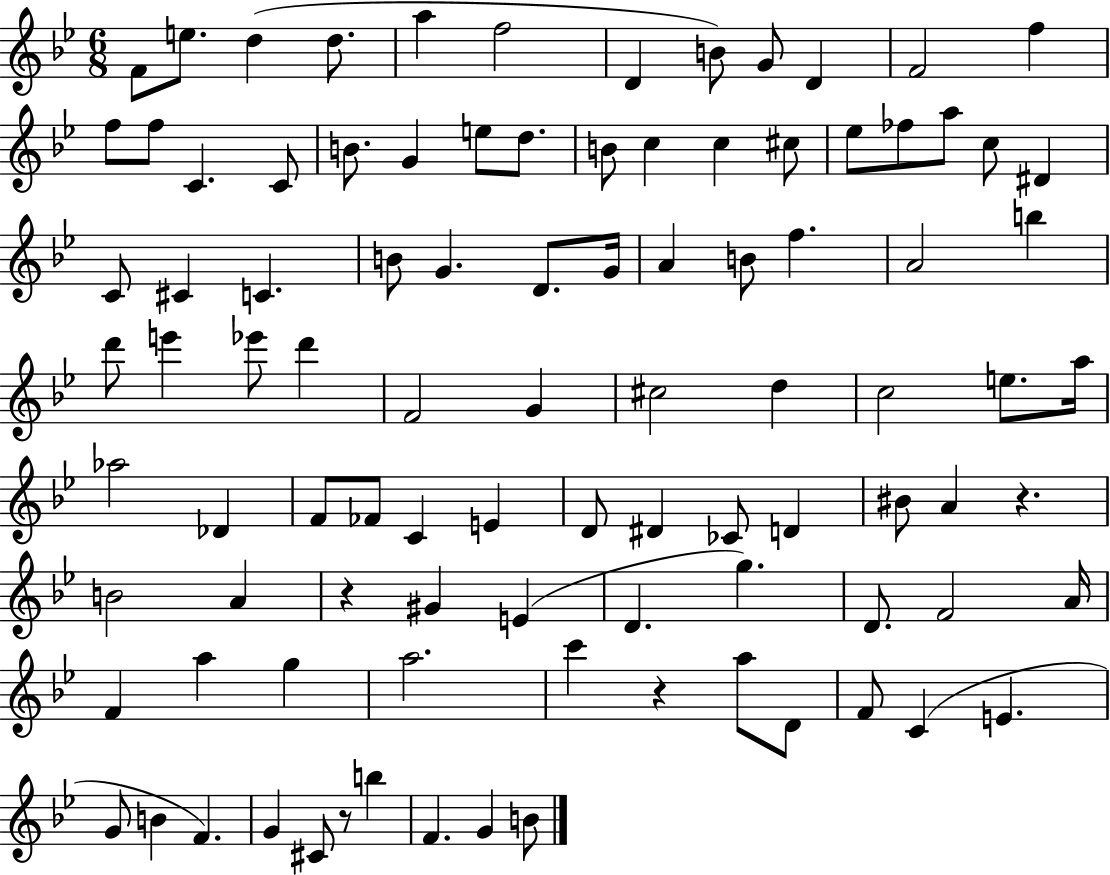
F4/e E5/e. D5/q D5/e. A5/q F5/h D4/q B4/e G4/e D4/q F4/h F5/q F5/e F5/e C4/q. C4/e B4/e. G4/q E5/e D5/e. B4/e C5/q C5/q C#5/e Eb5/e Fb5/e A5/e C5/e D#4/q C4/e C#4/q C4/q. B4/e G4/q. D4/e. G4/s A4/q B4/e F5/q. A4/h B5/q D6/e E6/q Eb6/e D6/q F4/h G4/q C#5/h D5/q C5/h E5/e. A5/s Ab5/h Db4/q F4/e Fb4/e C4/q E4/q D4/e D#4/q Cb4/e D4/q B#4/e A4/q R/q. B4/h A4/q R/q G#4/q E4/q D4/q. G5/q. D4/e. F4/h A4/s F4/q A5/q G5/q A5/h. C6/q R/q A5/e D4/e F4/e C4/q E4/q. G4/e B4/q F4/q. G4/q C#4/e R/e B5/q F4/q. G4/q B4/e